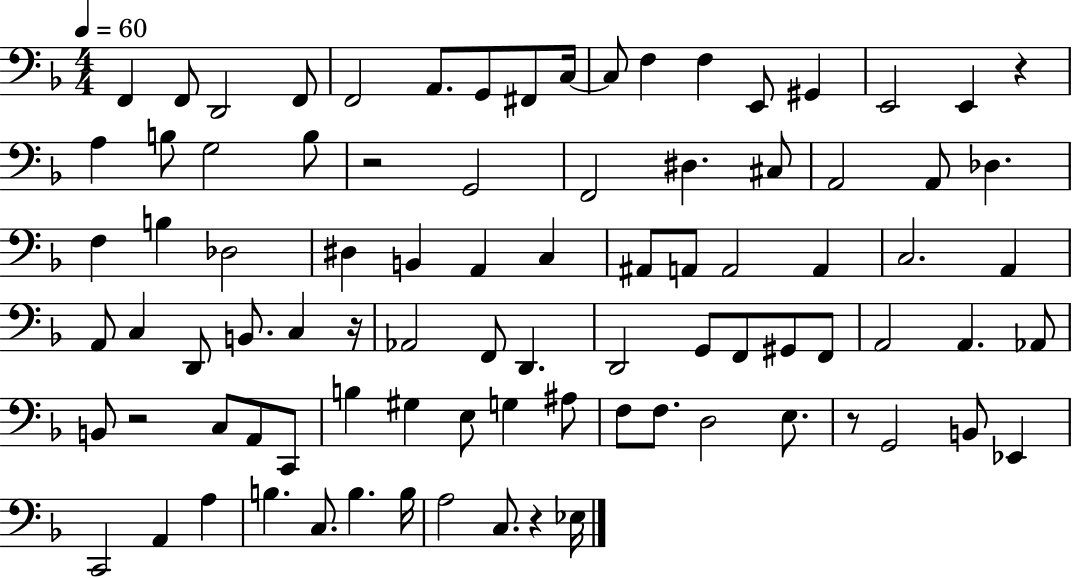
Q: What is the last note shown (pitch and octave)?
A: Eb3